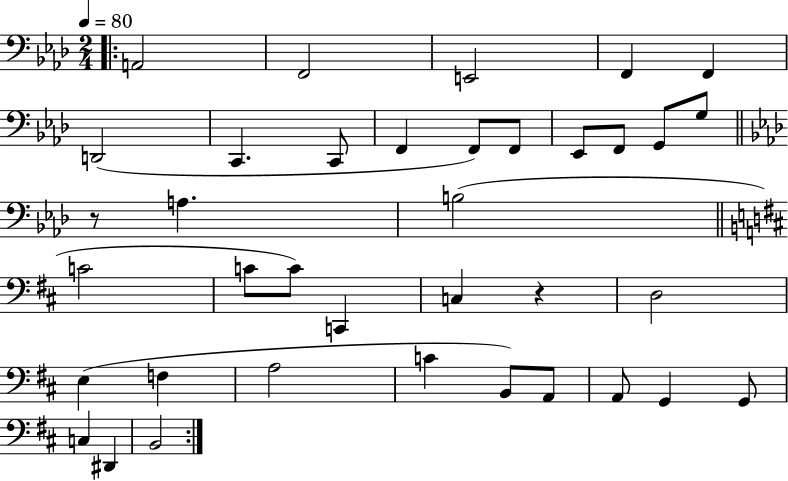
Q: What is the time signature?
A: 2/4